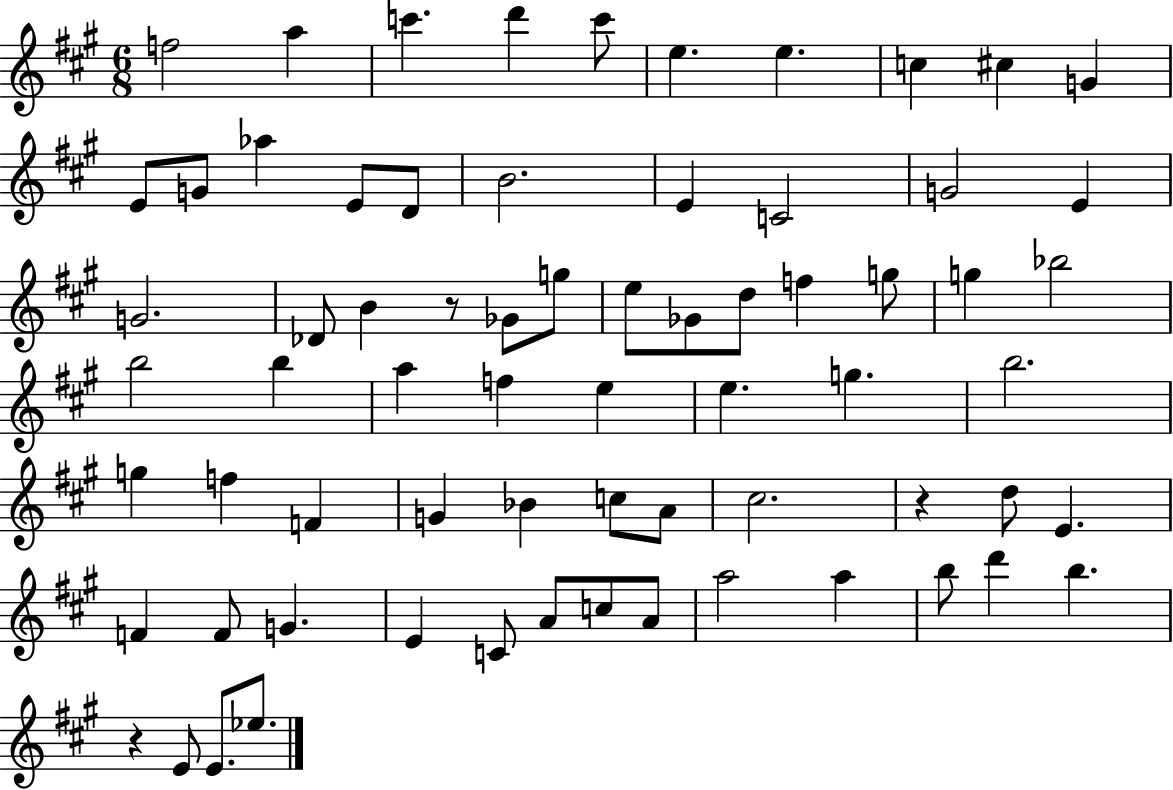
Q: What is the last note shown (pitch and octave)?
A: Eb5